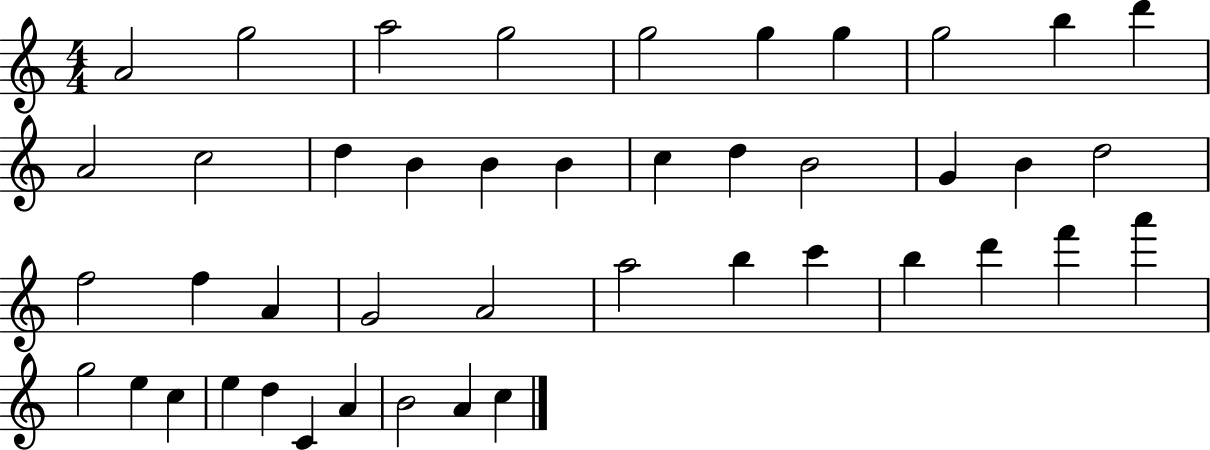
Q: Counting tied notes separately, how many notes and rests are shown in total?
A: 44